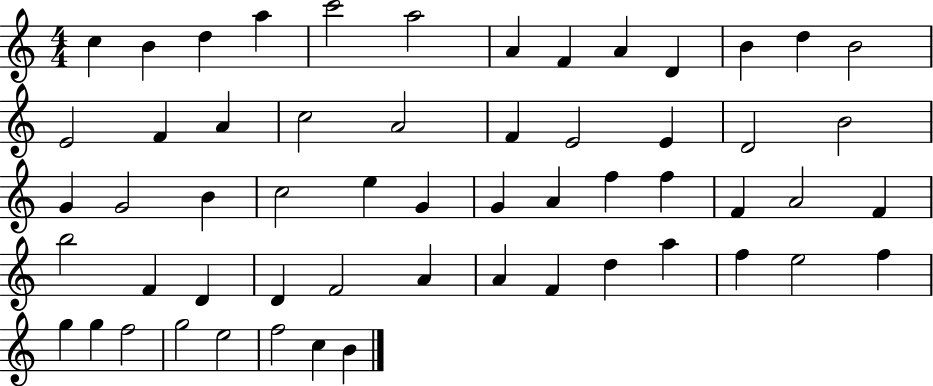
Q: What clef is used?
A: treble